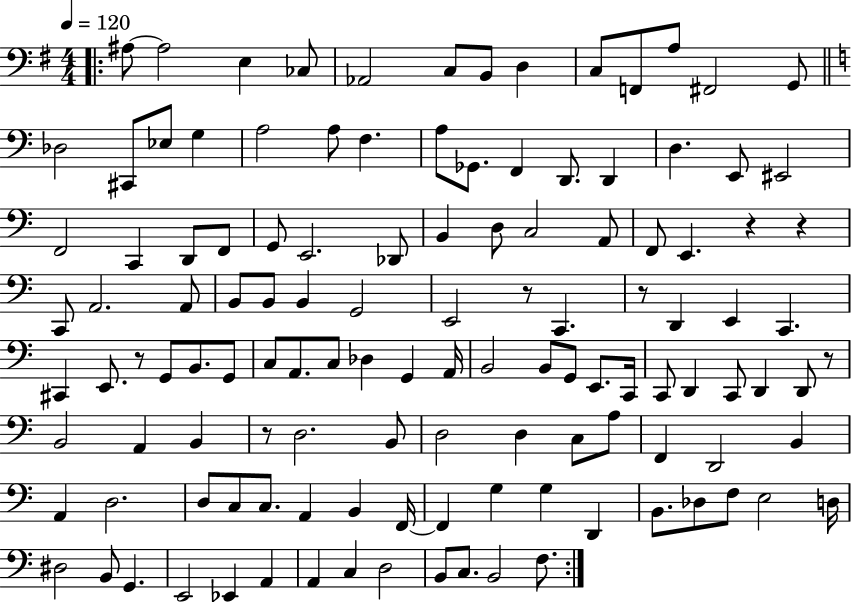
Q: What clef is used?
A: bass